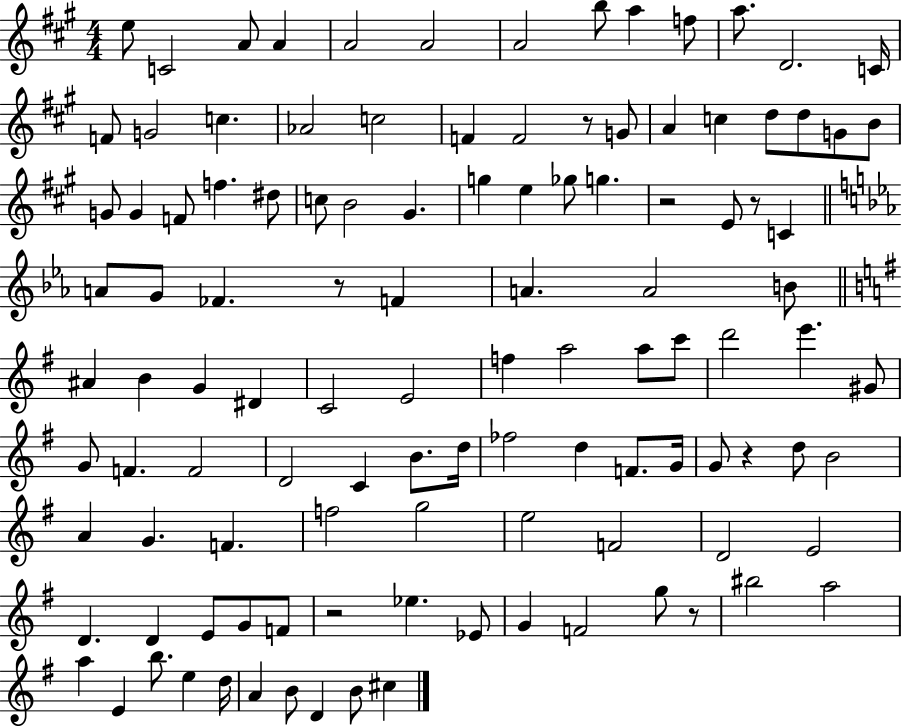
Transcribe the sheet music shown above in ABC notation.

X:1
T:
M:4/4
L:1/8
K:A
e =C4 A A2 | A4 A4 | A4 b a2 =f | a3/2 D6 =C/2 |
=F =G4 =c3 | _A4 =c4 | =F2 =F4 z =G | A2 =c2 d d =G B |
=G =G2 =F =f3 ^d | =c B4 G3 | =g2 e2 _g =g3 | z4 E z =C2 ||
K:Eb
=A G _F3 z =F2 | =A3 =A4 =B ||
K:G
^A2 B2 G2 ^D2 | C4 E4 | =f2 a4 a c' | d'4 e'3 ^G |
G =F3 =F4 | D4 C2 B3/2 d/2 | _f4 d2 =F3/2 G/2 | G z2 d B4 |
A2 G3 =F3 | =f4 g4 | e4 =F4 | D4 E4 |
D3 D2 E G =F | z4 _e3 _E | G2 =F4 g z | ^b4 a4 |
a2 E2 b3/2 e2 d/2 | A2 B D2 B ^c2 |]